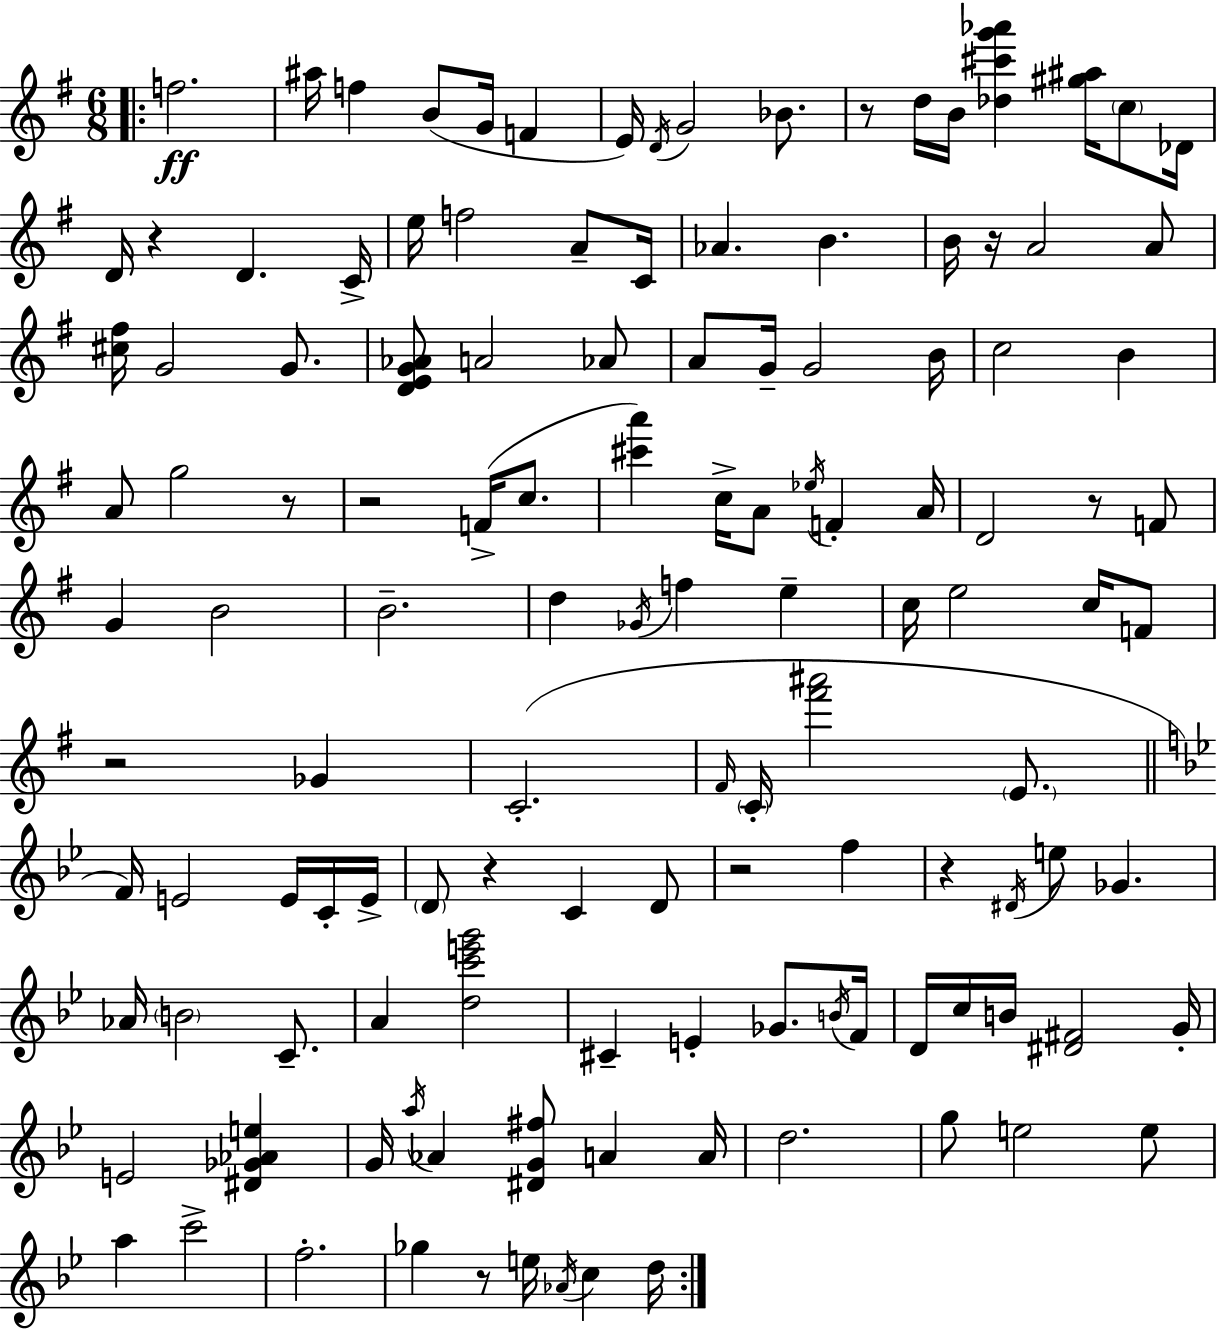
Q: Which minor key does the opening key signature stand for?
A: E minor